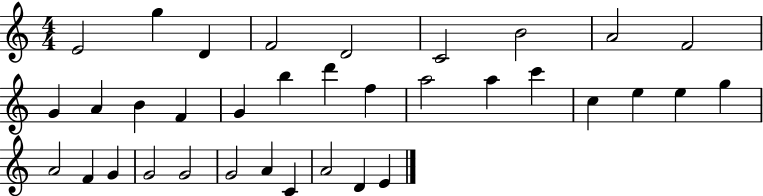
E4/h G5/q D4/q F4/h D4/h C4/h B4/h A4/h F4/h G4/q A4/q B4/q F4/q G4/q B5/q D6/q F5/q A5/h A5/q C6/q C5/q E5/q E5/q G5/q A4/h F4/q G4/q G4/h G4/h G4/h A4/q C4/q A4/h D4/q E4/q